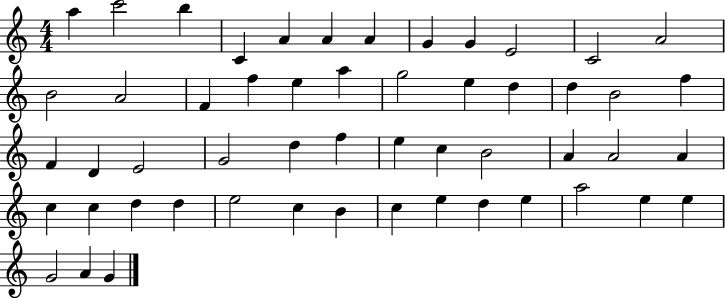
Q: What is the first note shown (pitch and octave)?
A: A5